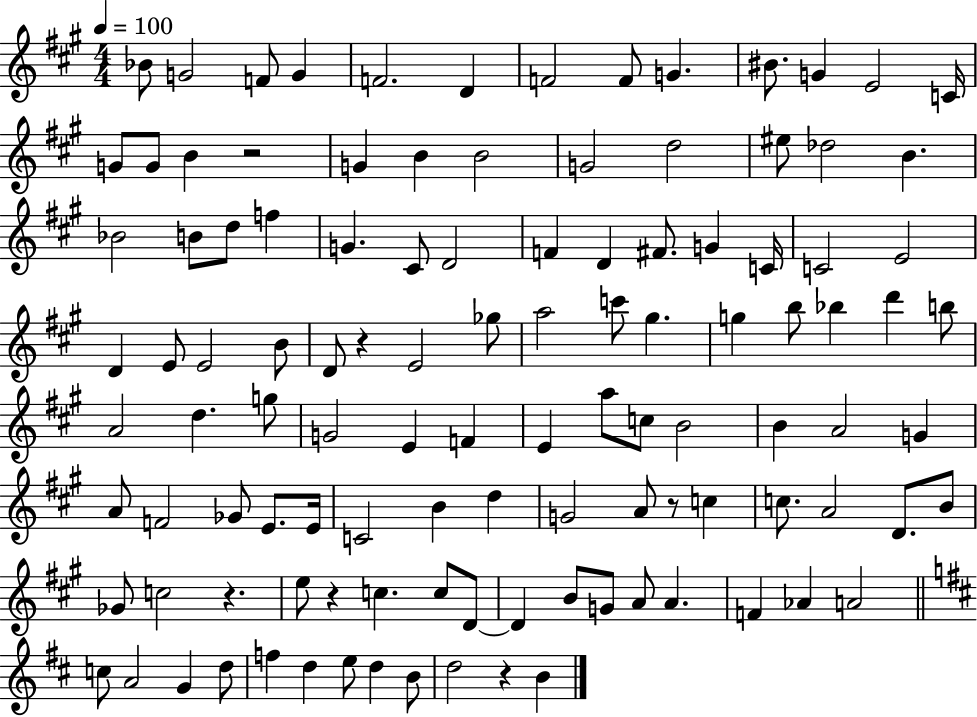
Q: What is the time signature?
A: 4/4